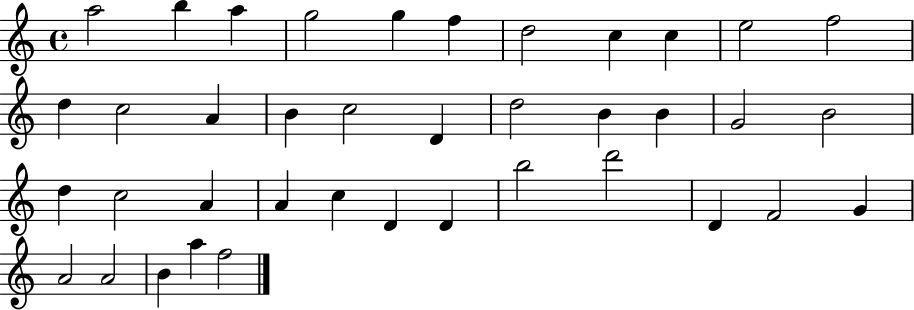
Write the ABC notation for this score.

X:1
T:
M:C
L:1/8
K:C
a4 b2 a2 | g4 g2 f2 | d4 c2 c2 | e4 f4 |
d2 c4 A2 | B2 c4 D2 | d4 B2 B2 | G4 B4 |
d2 c4 A2 | A2 c2 D2 D2 | b4 d'4 | D2 F4 G2 |
A4 A4 | B2 a2 f4 |]